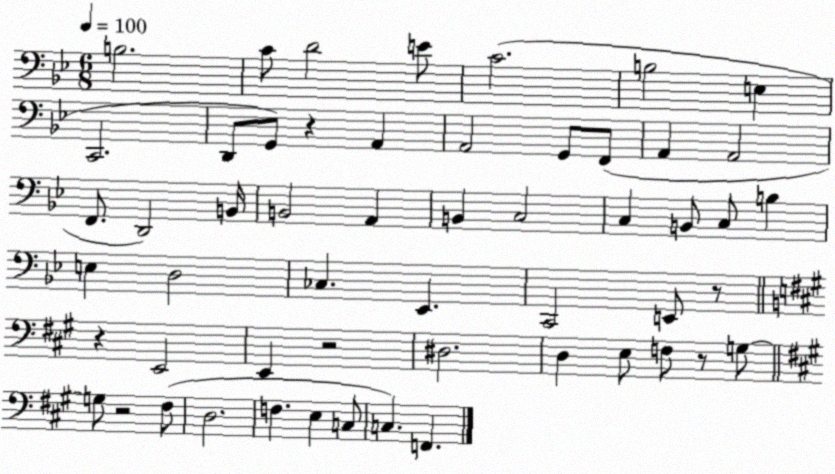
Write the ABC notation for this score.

X:1
T:
M:6/8
L:1/8
Q:1/4=100
K:Bb clef=bass
=B,6 | C D4 =E | (C6 | =B,4 =E,2 |
C,,6 | D,, G,,) z2 A,,2 | A,,4 G,, (F,, | A,,2 A,,4 |
F,,3/2 D,,4) =B,,/2 | =B,,4 A,,2 | =B,,2 C,4 | C,2 =B,, C, =B,2 |
=E,2 D,4 | _C,3 E,,3 | C,,4 =E,, z ||
K:A clef=bass
z2 E,,4 | E,,2 z4 | ^D,6 | D,2 E, =F, z =G,- ||
K:A clef=bass
=G, z4 (F, | D,6 | =F,3 E,2 =C, | =C,3) =F,,3 |]